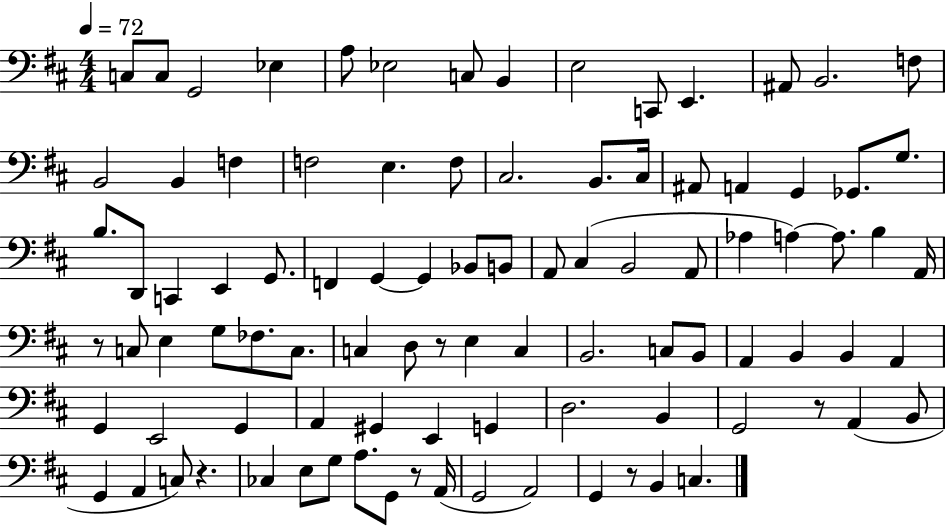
{
  \clef bass
  \numericTimeSignature
  \time 4/4
  \key d \major
  \tempo 4 = 72
  c8 c8 g,2 ees4 | a8 ees2 c8 b,4 | e2 c,8 e,4. | ais,8 b,2. f8 | \break b,2 b,4 f4 | f2 e4. f8 | cis2. b,8. cis16 | ais,8 a,4 g,4 ges,8. g8. | \break b8. d,8 c,4 e,4 g,8. | f,4 g,4~ g,4 bes,8 b,8 | a,8 cis4( b,2 a,8 | aes4 a4~) a8. b4 a,16 | \break r8 c8 e4 g8 fes8. c8. | c4 d8 r8 e4 c4 | b,2. c8 b,8 | a,4 b,4 b,4 a,4 | \break g,4 e,2 g,4 | a,4 gis,4 e,4 g,4 | d2. b,4 | g,2 r8 a,4( b,8 | \break g,4 a,4 c8) r4. | ces4 e8 g8 a8. g,8 r8 a,16( | g,2 a,2) | g,4 r8 b,4 c4. | \break \bar "|."
}